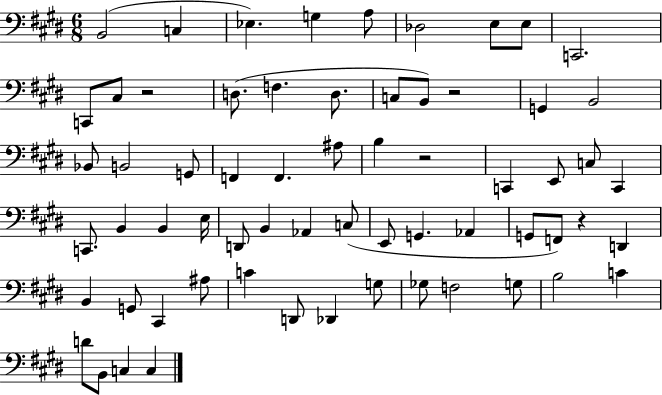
{
  \clef bass
  \numericTimeSignature
  \time 6/8
  \key e \major
  b,2( c4 | ees4.) g4 a8 | des2 e8 e8 | c,2. | \break c,8 cis8 r2 | d8.( f4. d8. | c8 b,8) r2 | g,4 b,2 | \break bes,8 b,2 g,8 | f,4 f,4. ais8 | b4 r2 | c,4 e,8 c8 c,4 | \break c,8. b,4 b,4 e16 | d,8 b,4 aes,4 c8( | e,8 g,4. aes,4 | g,8 f,8) r4 d,4 | \break b,4 g,8 cis,4 ais8 | c'4 d,8 des,4 g8 | ges8 f2 g8 | b2 c'4 | \break d'8 b,8 c4 c4 | \bar "|."
}